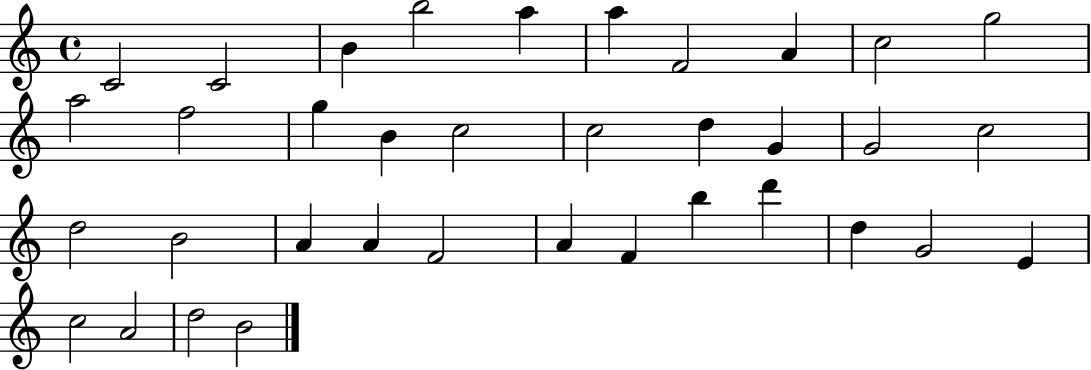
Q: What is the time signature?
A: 4/4